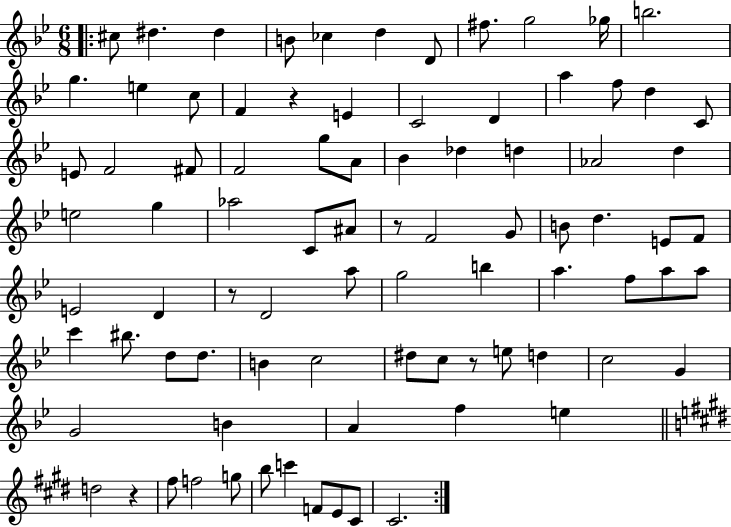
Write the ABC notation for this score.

X:1
T:
M:6/8
L:1/8
K:Bb
|: ^c ^d3 ^d2 | =B _c2 d2 D | ^f3/2 g4 _g/2 | =b6 |
g3 =e2 c | F2 z2 =E2 | C4 D2 | a2 f d2 C |
=E F4 ^F | F4 g A | B2 _d2 =d2 | _A4 d2 |
=e4 g2 | _a4 C ^A | z F4 G | =B d3 =E F |
=E4 D2 | z D4 a | g4 =b2 | a3 f a a |
c'2 ^b3/2 d d3/2 | =B2 c4 | ^d c z =e =d2 | c4 G2 |
G4 =B2 | A2 f2 =e2 ||
K:E
=d4 z2 | f =f4 =g | b =c'2 =F E ^C | C6 :|